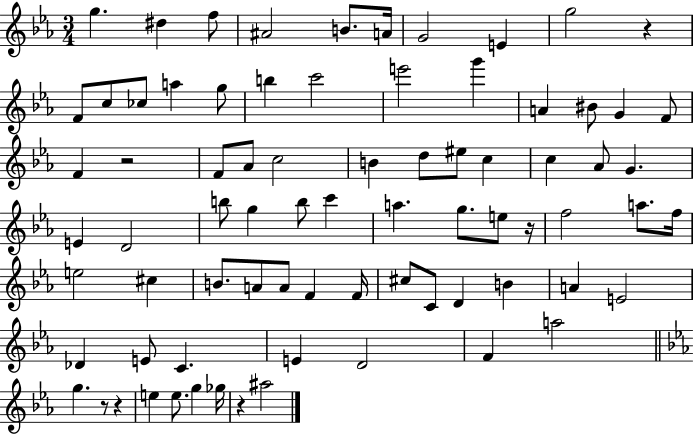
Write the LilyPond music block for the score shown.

{
  \clef treble
  \numericTimeSignature
  \time 3/4
  \key ees \major
  g''4. dis''4 f''8 | ais'2 b'8. a'16 | g'2 e'4 | g''2 r4 | \break f'8 c''8 ces''8 a''4 g''8 | b''4 c'''2 | e'''2 g'''4 | a'4 bis'8 g'4 f'8 | \break f'4 r2 | f'8 aes'8 c''2 | b'4 d''8 eis''8 c''4 | c''4 aes'8 g'4. | \break e'4 d'2 | b''8 g''4 b''8 c'''4 | a''4. g''8. e''8 r16 | f''2 a''8. f''16 | \break e''2 cis''4 | b'8. a'8 a'8 f'4 f'16 | cis''8 c'8 d'4 b'4 | a'4 e'2 | \break des'4 e'8 c'4. | e'4 d'2 | f'4 a''2 | \bar "||" \break \key ees \major g''4. r8 r4 | e''4 e''8. g''4 ges''16 | r4 ais''2 | \bar "|."
}